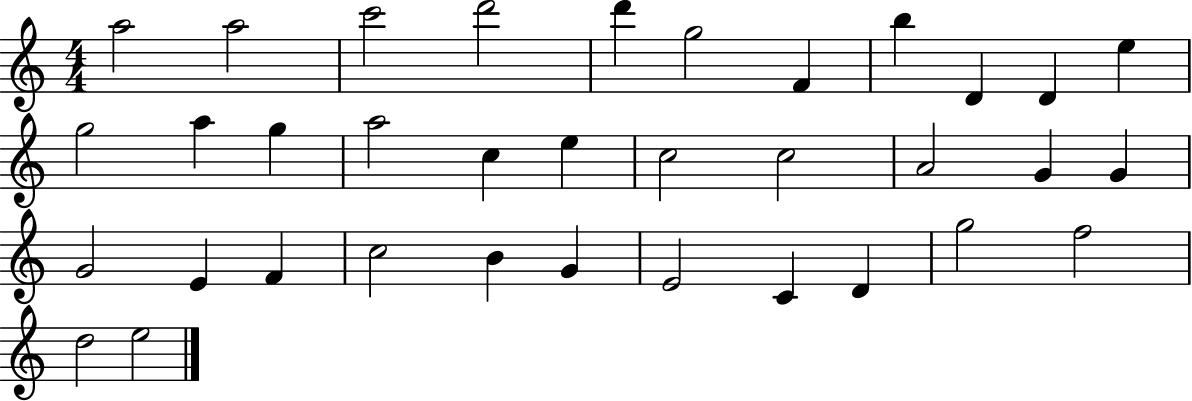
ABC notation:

X:1
T:
M:4/4
L:1/8
K:C
a4 a4 | c'4 d'4 | d'2 g4 F2 | b2 D2 D2 e2 |
g4 a2 g2 | a4 c2 e2 | c4 c4 | A4 G2 G2 |
G4 E2 F2 | c4 B2 G2 | E4 C2 D2 | g4 f4 |
d4 e4 |]